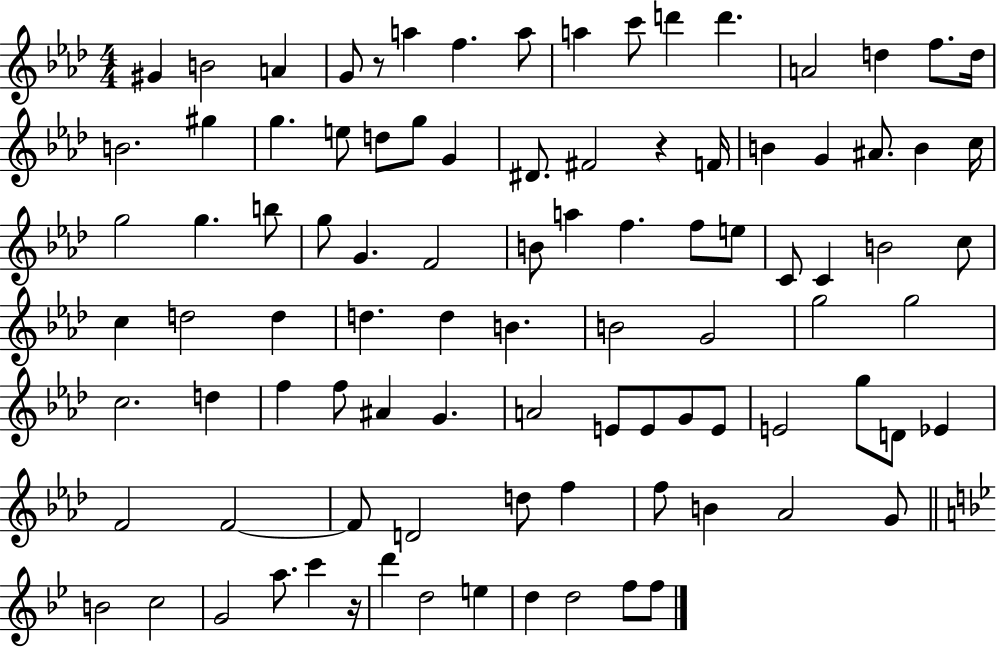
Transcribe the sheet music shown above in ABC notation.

X:1
T:
M:4/4
L:1/8
K:Ab
^G2 =B4 =A2 | G z =a2 f3 =a | =a2 c' =d'2 =d'3 | =A4 =d2 f3/2 =d/2 |
=B6 ^g2 | g3 =e =d g G2 | ^D3/2 ^F4 z2 =F/2 | =B2 G2 ^A3/2 =B2 c/2 |
g4 g3 =b | g G3 F4 | =B =a2 f3 f =e | C C2 =B4 c |
c2 =d4 =d2 | =d3 =d2 =B3 | =B4 G4 | g4 g4 |
c6 =d2 | f2 f ^A2 G3 | =A4 =E =E G =E | =E4 g =D _E2 |
F4 F4- | F =D4 =d f2 | f =B2 A4 G ||
K:Gm
=B4 c4 | G4 a3/2 c'2 z/2 | d'2 d4 =e2 | d2 d4 f f |]